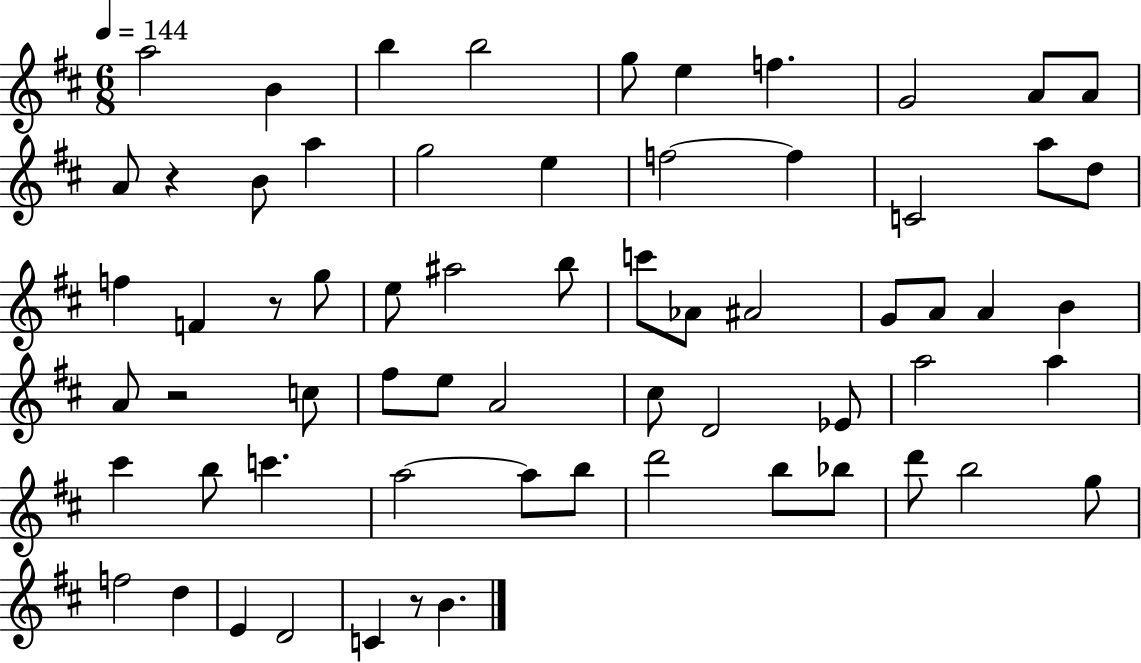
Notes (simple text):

A5/h B4/q B5/q B5/h G5/e E5/q F5/q. G4/h A4/e A4/e A4/e R/q B4/e A5/q G5/h E5/q F5/h F5/q C4/h A5/e D5/e F5/q F4/q R/e G5/e E5/e A#5/h B5/e C6/e Ab4/e A#4/h G4/e A4/e A4/q B4/q A4/e R/h C5/e F#5/e E5/e A4/h C#5/e D4/h Eb4/e A5/h A5/q C#6/q B5/e C6/q. A5/h A5/e B5/e D6/h B5/e Bb5/e D6/e B5/h G5/e F5/h D5/q E4/q D4/h C4/q R/e B4/q.